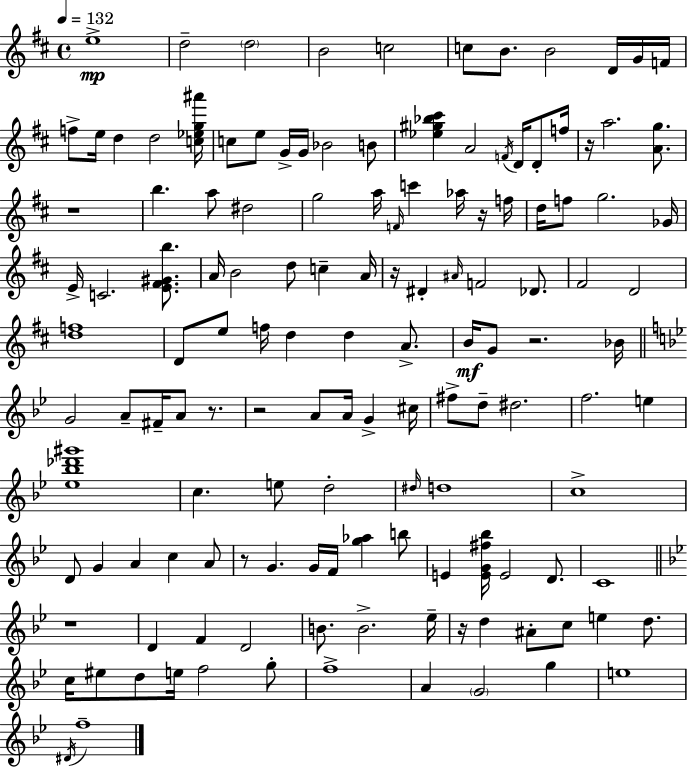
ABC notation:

X:1
T:
M:C
L:1/8
Q:1/4=132
K:D
!mp!!accent!e8 | !tenuto!d4 d4 | B4 =c4 | =c B3/2 B4 D/2 G/2 =F/2 |
!accent!=f e/2 d2 d4 [=c_eg^a']/2 | =c e !accent!G/2 G/2 _B4 =B | [_e^g_bc']2 A4 {/=F/2} D/2 .D =f/2 | z/2 a6 [Ag]3/2 |
z8 | b3 a ^d4 | g4 a/2 {=F/2} =c'2 _a/2 z/2 =f/2 | d/2 =f g6 _G/2 |
!accent!E/2 =C6 [EF^Gb]3/2 | A/2 B4 d !tenuto!=c2 A/2 | z/2 .^D2 {^A/2} =F4 _D3/2 | F4 D4 |
[d=f]8 | D e =f/2 d2 d2 !accent!A3/2 | !mf!B/2 G z6 _B/2 ||
K:Gm
G4 !tenuto!A !tenuto!^F/2 A z3/2 | z4 A A/2 !accent!G2 ^c/2 | !accent!^f !tenuto!d ^d6 | f6 =e2 |
[eb_d'^g']8 | c3 =e .d4 | {^d/2} =d8 | !accent!c8 |
D G2 A2 c2 A | z G3 G/2 F/2 [g_a]2 =b | =E2 [=EG^fb]/2 =E4 D3/2 | C8 ||
K:Bb
z8 | D2 F2 D4 | =B3/2 !accent!=B6 !tenuto!e/2 | z/2 d2 .^A c =e2 d3/2 |
c/2 ^e d =e/2 f4 .g | !accent!f8 | A2 G4 g2 | =e8 |
{/^D/2} !tenuto!f8 |]